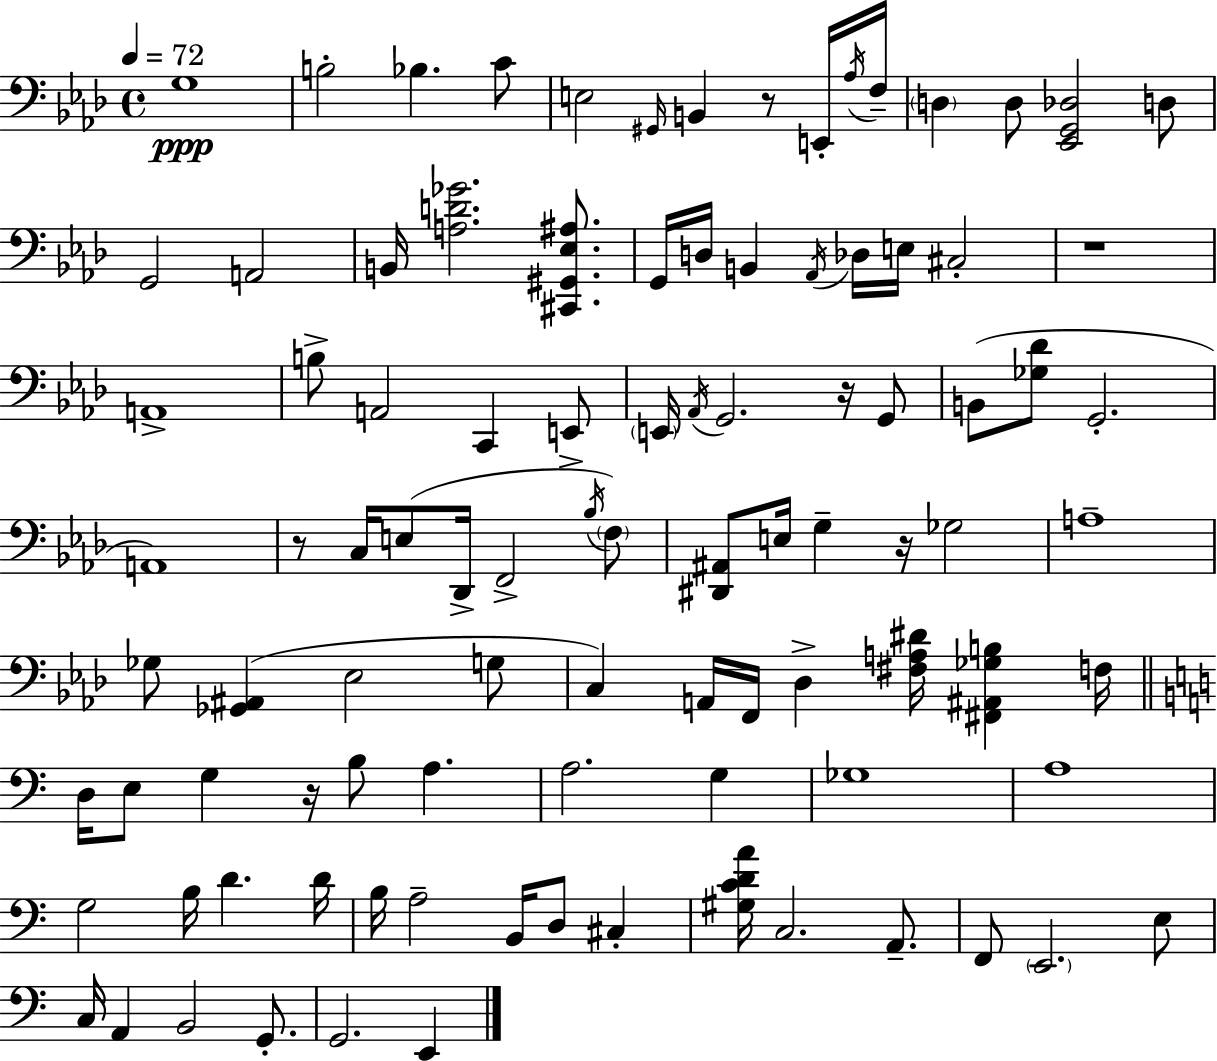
{
  \clef bass
  \time 4/4
  \defaultTimeSignature
  \key aes \major
  \tempo 4 = 72
  g1\ppp | b2-. bes4. c'8 | e2 \grace { gis,16 } b,4 r8 e,16-. \acciaccatura { aes16 } f16-- | \parenthesize d4 d8 <ees, g, des>2 d8 | \break g,2 a,2 | b,16 <a d' ges'>2. <cis, gis, ees ais>8. | g,16 d16 b,4 \acciaccatura { aes,16 } des16 e16 cis2-. | r1 | \break a,1-> | b8-> a,2 c,4 e,8-> | \parenthesize e,16 \acciaccatura { aes,16 } g,2. r16 g,8 | b,8( <ges des'>8 g,2.-. | \break a,1) | r8 c16 e8( des,16-> f,2-> \acciaccatura { bes16 } \parenthesize f8) | <dis, ais,>8 e16 g4-- r16 ges2 | a1-- | \break ges8 <ges, ais,>4( ees2 g8 | c4) a,16 f,16 des4-> <fis a dis'>16 <fis, ais, ges b>4 f16 | \bar "||" \break \key c \major d16 e8 g4 r16 b8 a4. | a2. g4 | ges1 | a1 | \break g2 b16 d'4. d'16 | b16 a2-- b,16 d8 cis4-. | <gis c' d' a'>16 c2. a,8.-- | f,8 \parenthesize e,2. e8 | \break c16 a,4 b,2 g,8.-. | g,2. e,4 | \bar "|."
}